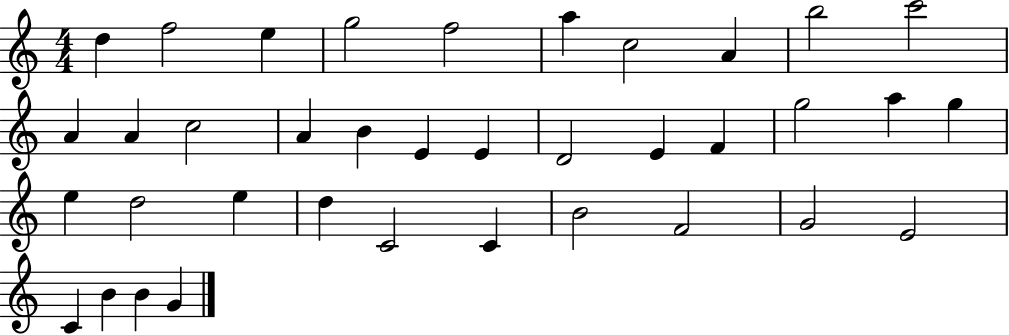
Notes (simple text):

D5/q F5/h E5/q G5/h F5/h A5/q C5/h A4/q B5/h C6/h A4/q A4/q C5/h A4/q B4/q E4/q E4/q D4/h E4/q F4/q G5/h A5/q G5/q E5/q D5/h E5/q D5/q C4/h C4/q B4/h F4/h G4/h E4/h C4/q B4/q B4/q G4/q